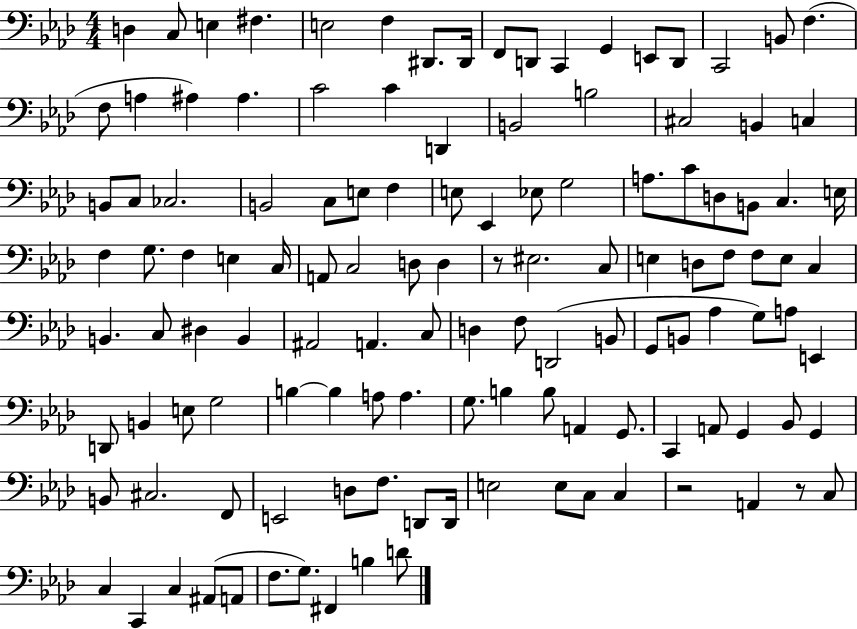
{
  \clef bass
  \numericTimeSignature
  \time 4/4
  \key aes \major
  d4 c8 e4 fis4. | e2 f4 dis,8. dis,16 | f,8 d,8 c,4 g,4 e,8 d,8 | c,2 b,8 f4.( | \break f8 a4 ais4) ais4. | c'2 c'4 d,4 | b,2 b2 | cis2 b,4 c4 | \break b,8 c8 ces2. | b,2 c8 e8 f4 | e8 ees,4 ees8 g2 | a8. c'8 d8 b,8 c4. e16 | \break f4 g8. f4 e4 c16 | a,8 c2 d8 d4 | r8 eis2. c8 | e4 d8 f8 f8 e8 c4 | \break b,4. c8 dis4 b,4 | ais,2 a,4. c8 | d4 f8 d,2( b,8 | g,8 b,8 aes4 g8) a8 e,4 | \break d,8 b,4 e8 g2 | b4~ b4 a8 a4. | g8. b4 b8 a,4 g,8. | c,4 a,8 g,4 bes,8 g,4 | \break b,8 cis2. f,8 | e,2 d8 f8. d,8 d,16 | e2 e8 c8 c4 | r2 a,4 r8 c8 | \break c4 c,4 c4 ais,8( a,8 | f8. g8.) fis,4 b4 d'8 | \bar "|."
}